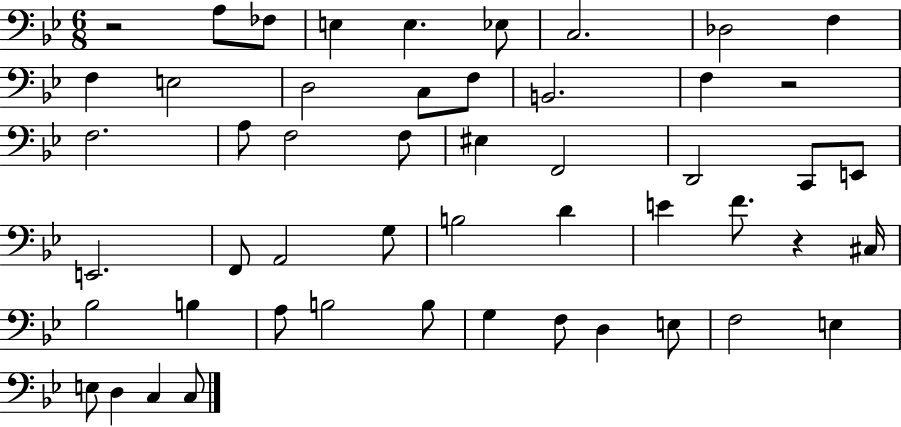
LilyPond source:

{
  \clef bass
  \numericTimeSignature
  \time 6/8
  \key bes \major
  r2 a8 fes8 | e4 e4. ees8 | c2. | des2 f4 | \break f4 e2 | d2 c8 f8 | b,2. | f4 r2 | \break f2. | a8 f2 f8 | eis4 f,2 | d,2 c,8 e,8 | \break e,2. | f,8 a,2 g8 | b2 d'4 | e'4 f'8. r4 cis16 | \break bes2 b4 | a8 b2 b8 | g4 f8 d4 e8 | f2 e4 | \break e8 d4 c4 c8 | \bar "|."
}